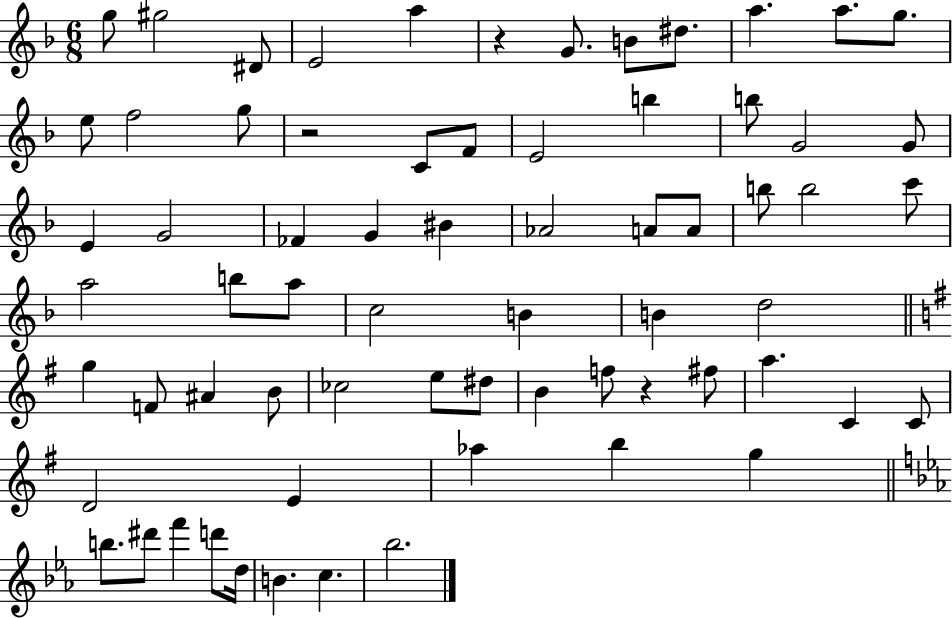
X:1
T:
M:6/8
L:1/8
K:F
g ^g4 ^D | E4 a2 | z2 G3/2 =B ^d3/2 | a3 a3/2 g3/2 |
e f4 g | z4 C F | E4 =b2 | =b G4 G |
E2 G4 | _F2 G2 ^B2 | _A4 =A =A | =b =b4 c' |
a4 =b a | c4 =B2 | =B2 d4 ||
K:Em
g2 =F ^A2 B | _c4 e ^d | B2 =f z2 ^f | a3 C2 C |
D4 E2 | _a2 b2 g2 ||
K:Eb
=b3/2 ^d' f'2 =d' =d/2 | =B3 c3 | b6 |]